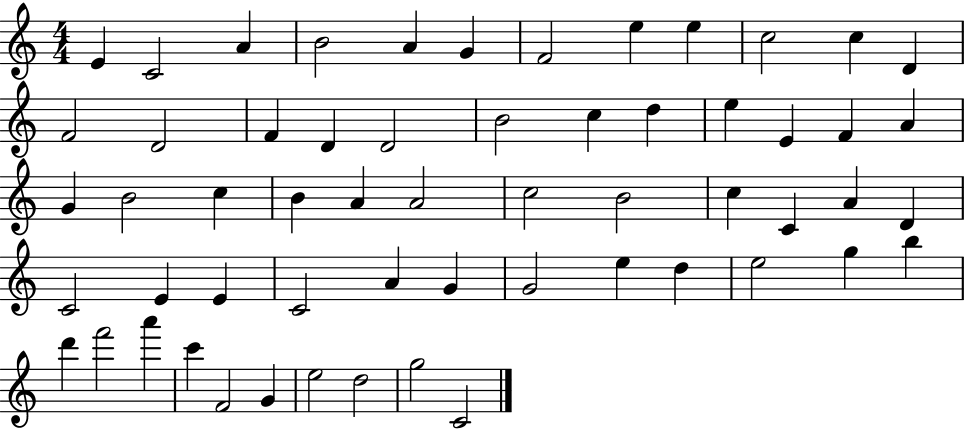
E4/q C4/h A4/q B4/h A4/q G4/q F4/h E5/q E5/q C5/h C5/q D4/q F4/h D4/h F4/q D4/q D4/h B4/h C5/q D5/q E5/q E4/q F4/q A4/q G4/q B4/h C5/q B4/q A4/q A4/h C5/h B4/h C5/q C4/q A4/q D4/q C4/h E4/q E4/q C4/h A4/q G4/q G4/h E5/q D5/q E5/h G5/q B5/q D6/q F6/h A6/q C6/q F4/h G4/q E5/h D5/h G5/h C4/h